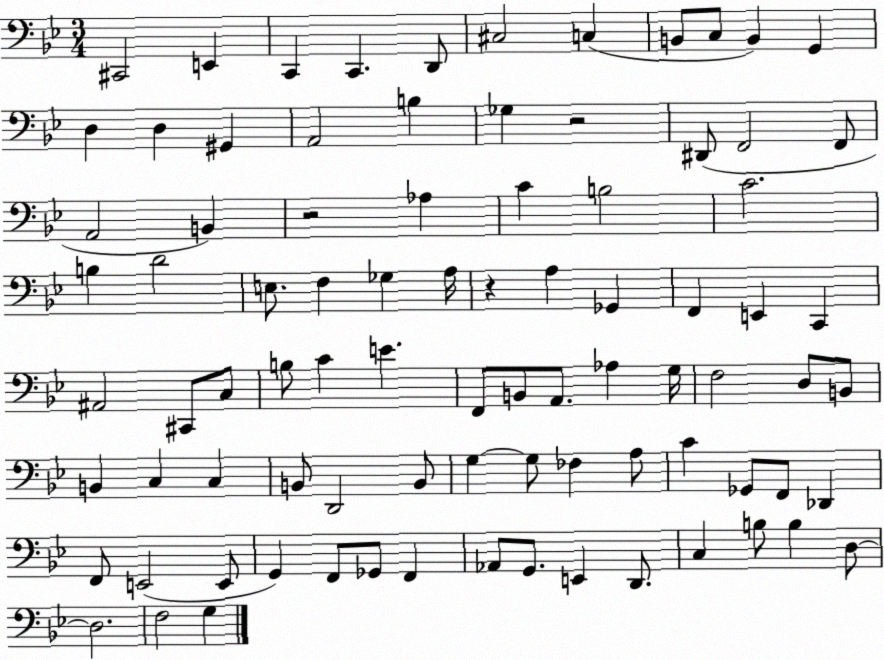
X:1
T:
M:3/4
L:1/8
K:Bb clef=bass
^C,,4 =E,,2 | C,,2 C,,3 D,, | ^C,4 (=C,2 | =B,, C, =B,,2) G,,2 |
D,2 D,2 ^G,,2 | A,,4 =B,2 | _G,2 z4 | (^D,, F,,4 F,, |
A,,4 =B,,2) | z4 _A,2 | C2 =B,4 | C6 |
=B,2 D4 | =E,3/2 F,2 _G,2 A,/2 | z2 A,2 _G,,2 | F,,2 =E,,2 C,,2 |
^A,,4 ^C,, =C, | =B, C2 =E3 | F,, =B,, A,,3/2 _A,2 G,/2 | F,4 D, =B,, |
=B,,2 C,2 C,2 | =B,, D,,4 =B,, | G,2- G, _F,2 A, | C2 _G,, F,, _D,,2 |
F,, (=E,,4 =E,, | G,,2) F,, _G,, F,,2 | _A,, G,,3/2 =E,,2 D,,3/2 | C,2 =B, =B,2 D,- |
D,6 | F,4 G,2 |]